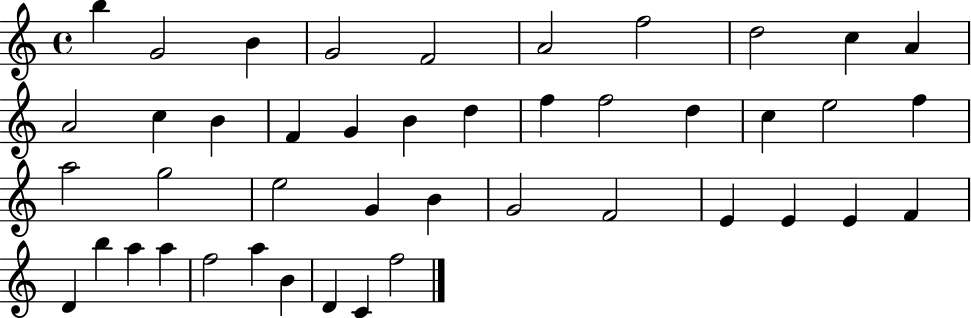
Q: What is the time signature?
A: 4/4